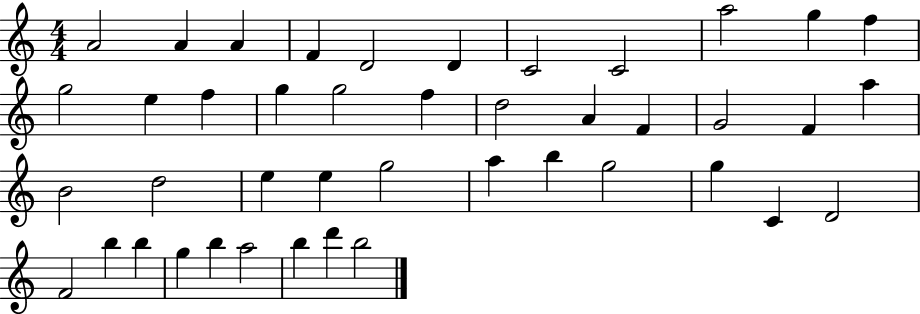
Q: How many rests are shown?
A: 0